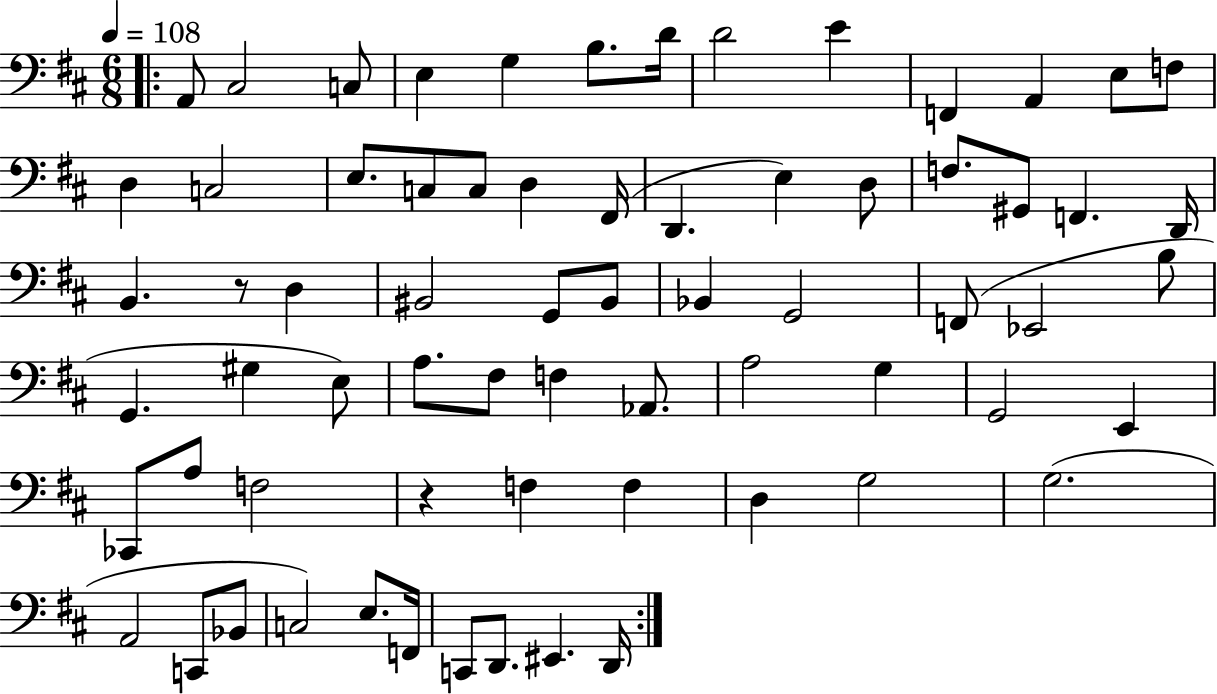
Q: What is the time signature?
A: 6/8